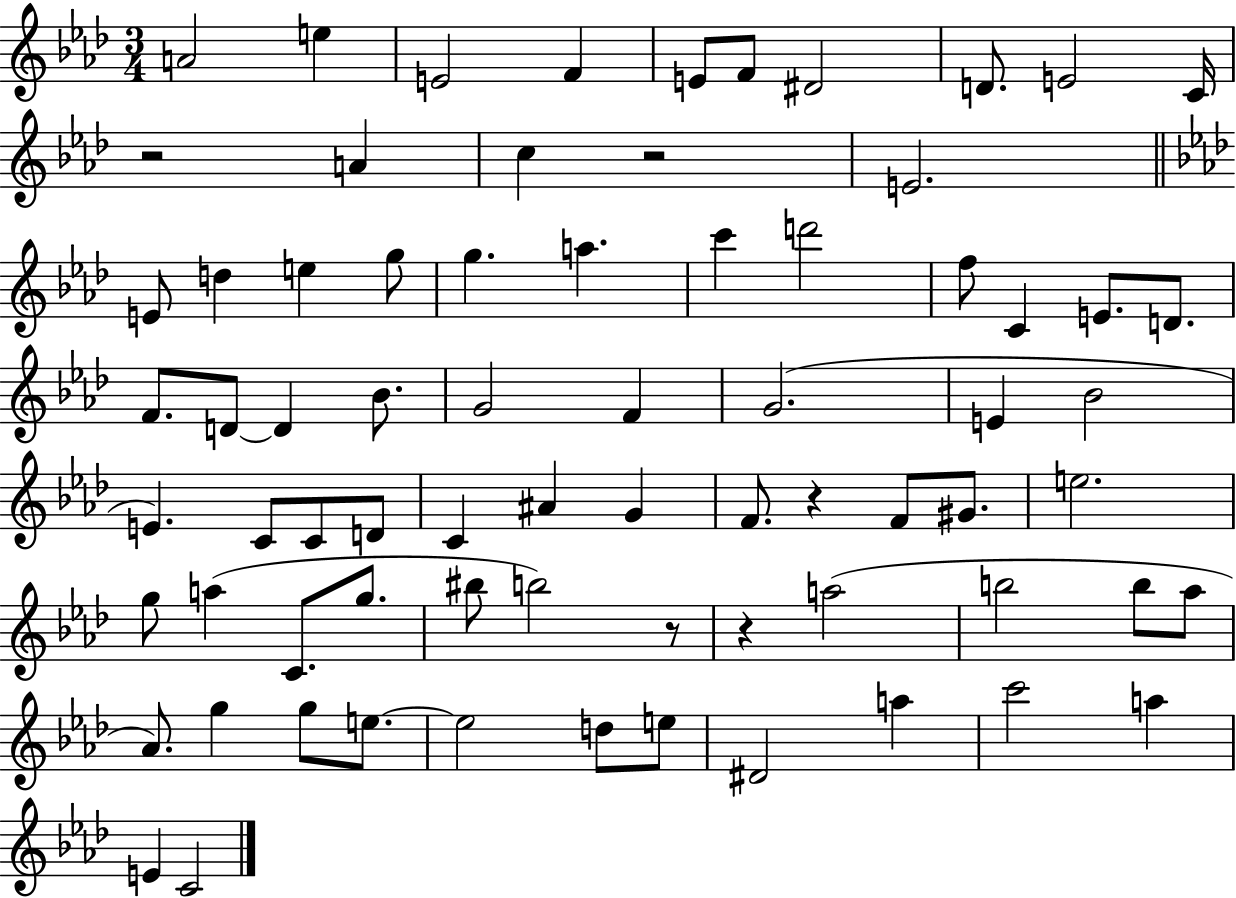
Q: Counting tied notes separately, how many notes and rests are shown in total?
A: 73